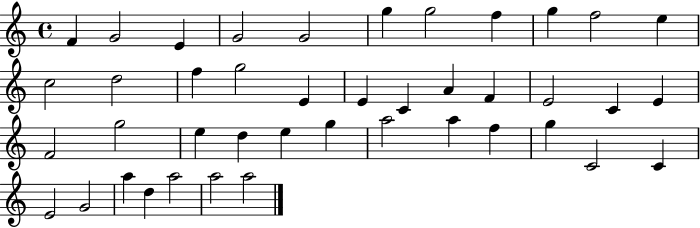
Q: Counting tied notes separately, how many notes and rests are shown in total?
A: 42